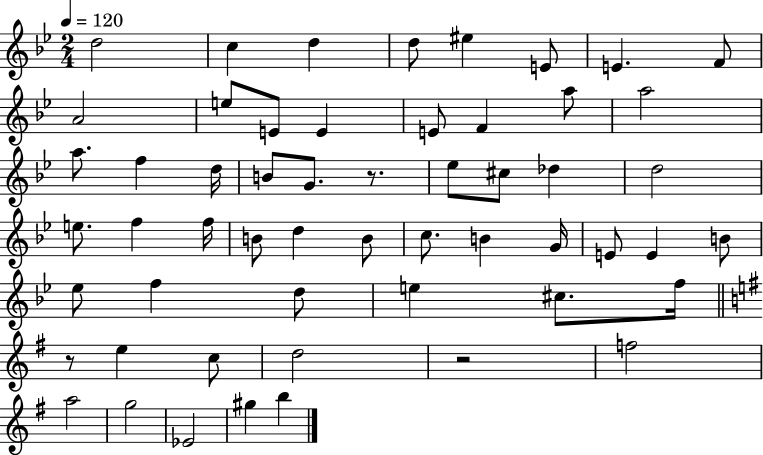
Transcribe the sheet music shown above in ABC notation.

X:1
T:
M:2/4
L:1/8
Q:1/4=120
K:Bb
d4 | c2 d2 | d ^e2 =E | =E3 F |
A4 | =e =E =E2 | =E F2 a | a4 |
a3/2 f2 d/2 | =B G3/2 z3/2 | e ^c _d2 | d4 |
=e3/2 f2 f/2 | =B d2 =B | c3/2 =B2 G/2 | =E =E2 =B |
e f2 d | =e2 ^c3/2 f/2 ||
K:G
z e2 c | d4 | z4 | =f4 |
a4 | g4 | _E4 | ^g2 b2 |]